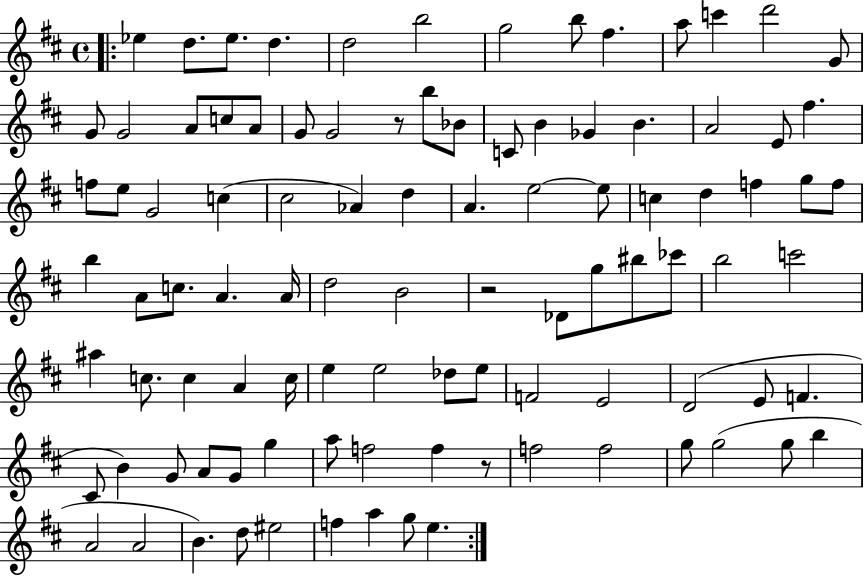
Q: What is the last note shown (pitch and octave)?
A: E5